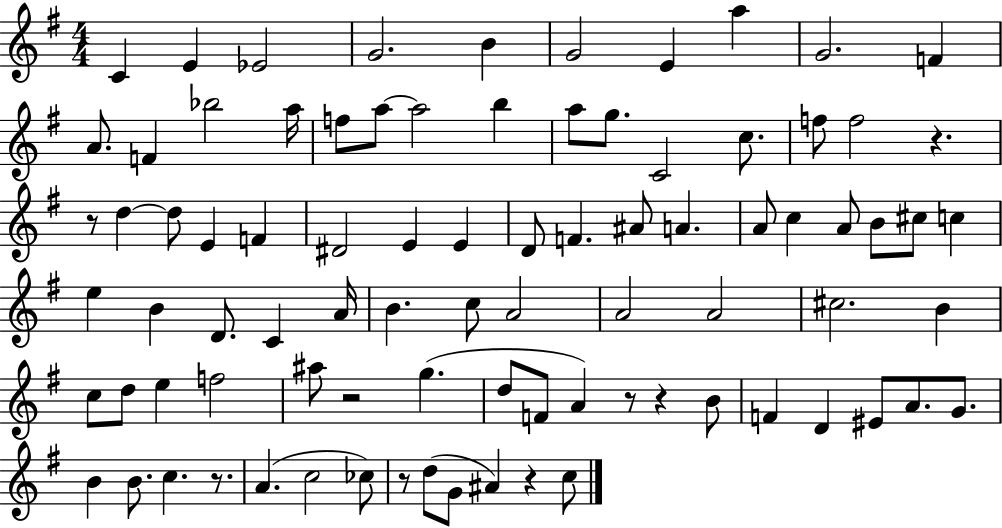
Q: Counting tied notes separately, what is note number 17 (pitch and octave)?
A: A5